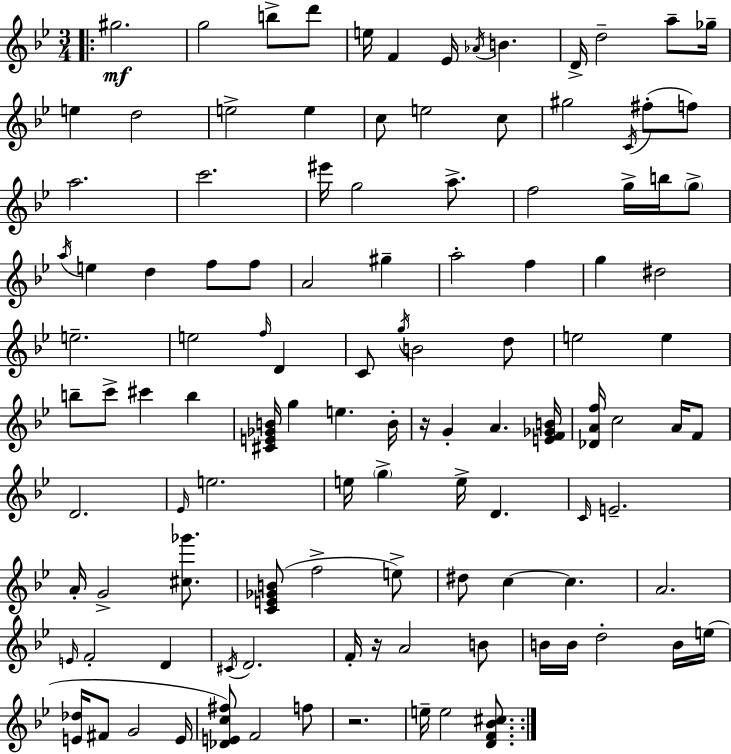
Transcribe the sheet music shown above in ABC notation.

X:1
T:
M:3/4
L:1/8
K:Bb
|: !mf!^g6 | g4 !accent!=b d' | =e/2 F2 _E/2 {/_A/2} =B3 | !accent!D/2 !tenuto!d4 !tenuto!a !tenuto!_g/2 |
=e2 d4 | !accent!=e4 =e2 | c =e4 c | ^g4 {/C/2} (.^f =f) |
a6 | c'6 | ^e'/2 g4 !accent!a3/2 | f4 !accent!g/2 =b/2 !accent!g |
{/a/2} =e2 d2 f f | A4 !tenuto!^g2 | .a4 f2 | g2 ^d4 |
!tenuto!=e6 | =e4 {f/2} D2 | C {/g/2} =B4 d | =e4 =e2 |
!tenuto!=b !accent!c' ^c'2 =b2 | [^C=E_G=B]/2 =g2 =e3 .=B/2 | z/2 .G2 A3 [=EF_G=B]/2 | [_DAf]/2 c4 A/2 F |
D6 | {E/2} =e6 | =e/2 !accent!g2 !accent!=e/2 D3 | {C/2} !tenuto!=E6 |
.A/2 !accent!G4 [^c_g']3/2 | ([C=E_G=B] !accent!f4 !accent!=e) | ^d c2- c3 | A6 |
{=E/2} .F4 D2 | {/^C/2} D6 | .F/2 z/2 A4 =B | =B/2 =B/2 .d4 =B/2 (=e/2 |
[=E_d]/2 ^F G4 =E/2 | [_D=Ec^f]) =F4 =f | z6 | !tenuto!=e/2 =e4 [DFB^c]3/2 :|